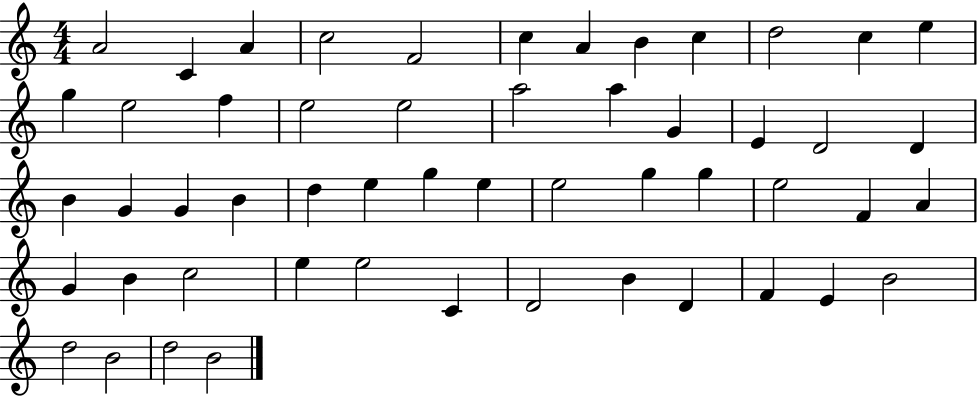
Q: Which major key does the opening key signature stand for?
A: C major